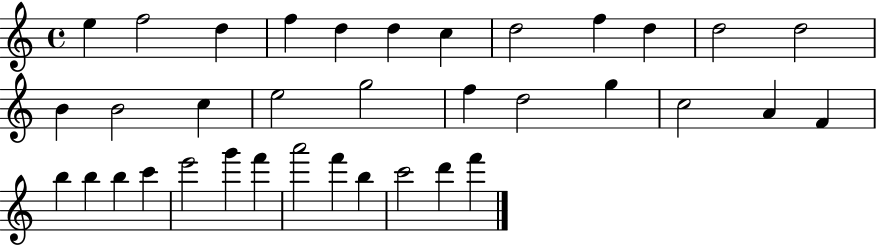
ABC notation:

X:1
T:
M:C
L:1/8
K:C
e2 f4 d2 | f2 d2 d2 c2 | d4 f2 d2 | d4 d4 |
B2 B4 c2 | e4 g4 | f2 d4 g2 | c4 A2 F2 |
b2 b2 b2 c'2 | e'4 g'2 f'2 | a'4 f'2 b2 | c'4 d'2 f'2 |]